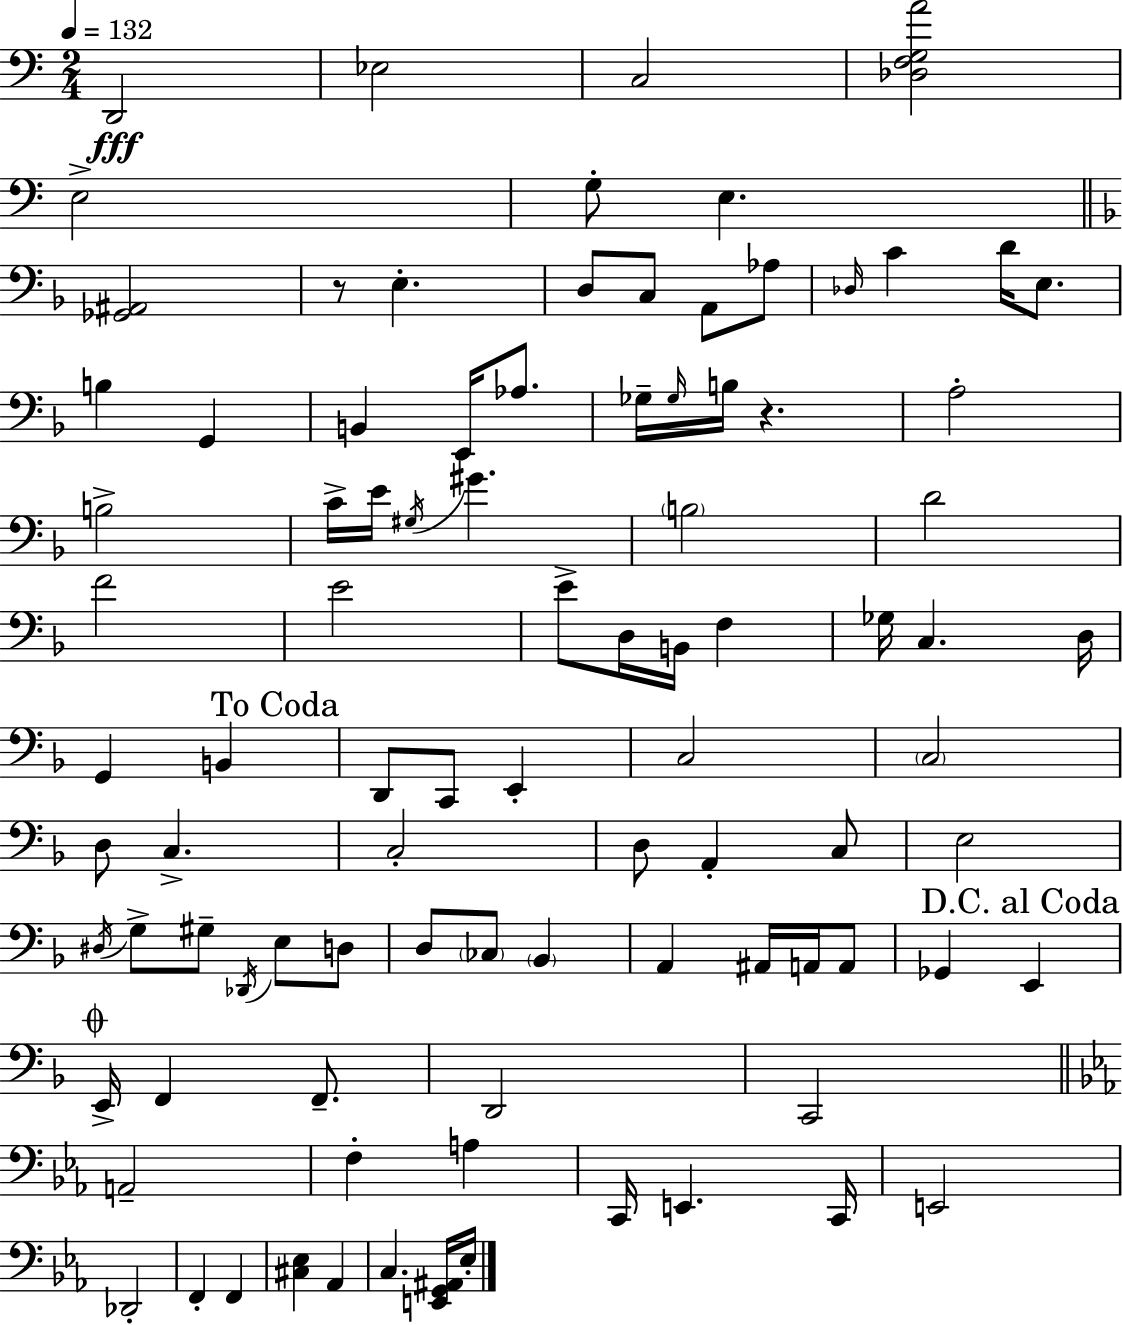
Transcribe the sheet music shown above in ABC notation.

X:1
T:
M:2/4
L:1/8
Q:1/4=132
K:C clef=bass
!fff!D,,4 | _E,4 | C,4 | [_D,F,G,A]4 |
!accent!E,4 | .G, E,3 ||
K:F clef=bass
[_G,,^A,,]4 | z .E,3 | D, C, A,, _A, | {_D,/2} C2 =D/2 E,3/2 |
=B,2 G,,2 | =B,,2 E,,/2 _A,3/2 | !tenuto!_G,/2 {_G,/2} =B,/2 z3 | .A,4 |
!accent!=B,4 | !accent!C/2 E/2 {/^G,/2} ^G3 | =B,4 | D4 |
F4 | E4 | !accent!E D,/2 =B,,/2 F,2 | _G,/2 C,3 D,/2 |
G,,2 =B,,2 "^To Coda"| D,, C,, .E,,2 | C,4 | C,4 |
D, !accent!C,3 | .C,4 | D, .A,,2 C, | E,4 |
{/^D,/2} !accent!G, !tenuto!^G, {/_D,,/2} E, =D, | D, _C, B,,2 | A,,2 ^A,,/2 =A,,/2 =A,, | _G,,2 E,,2 "^D.C. al Coda"|
!coda!!accent!E,,/2 F,,2 !tenuto!F,,3/2 | D,,4 | C,,4 ||
K:Eb clef=bass
!tenuto!=A,,4 | .F,2 =A,2 | C,,/2 =E,,3 C,,/2 | =E,,4 |
._D,,4 | .F,,2 F,,2 | [^C,E,]2 A,,2 | C,3 [=E,,G,,^A,,]/2 ._E,/2 |]